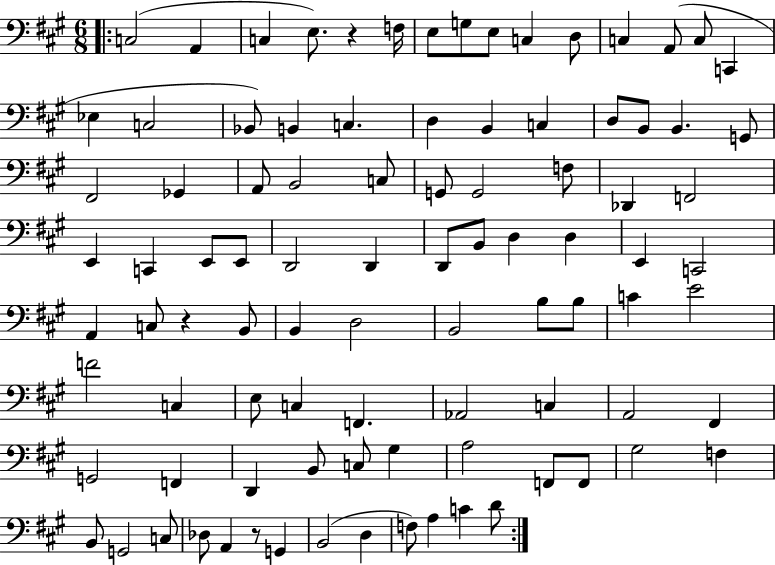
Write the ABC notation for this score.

X:1
T:
M:6/8
L:1/8
K:A clef=bass
|: (=C,4 A,,2 | =C,2 E,3/2) z2 =F,/2 | E, =G, E, =C,2 D, | =C,2 (A,, =C, =C,,2 |
_E,2 =C,4 | _B,,) =B,,2 =C,3 | D,2 B,,2 =C,2 | D, B,, B,,3 =G,, |
F,,4 _G,,2 | A,, B,,4 =C, | =G,, =G,,4 =F, | _D,,2 =F,,4 |
E,,2 =C,,2 E,, E,, | D,,4 D,,2 | D,, B,, D,2 D,2 | E,,2 =C,,4 |
A,,2 =C, z2 B,, | B,,2 D,4 | B,,4 B, B, | =C2 E4 |
=F4 =C,2 | E, =C,2 =F,,3 | _A,,4 =C,2 | A,,4 F,,2 |
=G,,4 =F,,2 | D,,2 B,, =C, G,2 | A,4 =F,, =F,, | G,4 =F,2 |
B,, =G,,4 =C, | _D, A,,2 z =G,,2 | (B,,4 D,2 | =F,) A,2 =C2 D :|